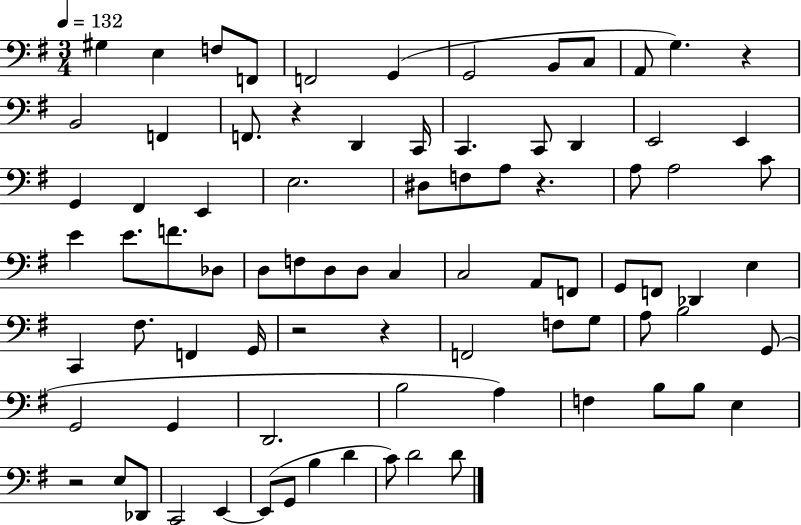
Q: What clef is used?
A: bass